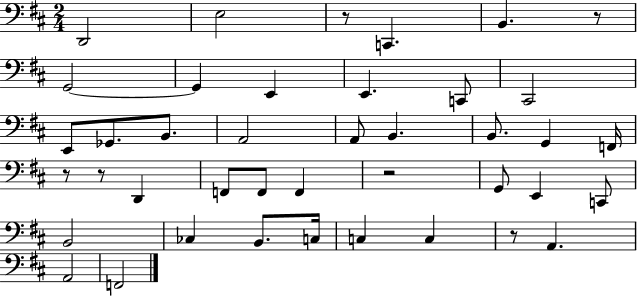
D2/h E3/h R/e C2/q. B2/q. R/e G2/h G2/q E2/q E2/q. C2/e C#2/h E2/e Gb2/e. B2/e. A2/h A2/e B2/q. B2/e. G2/q F2/s R/e R/e D2/q F2/e F2/e F2/q R/h G2/e E2/q C2/e B2/h Cb3/q B2/e. C3/s C3/q C3/q R/e A2/q. A2/h F2/h